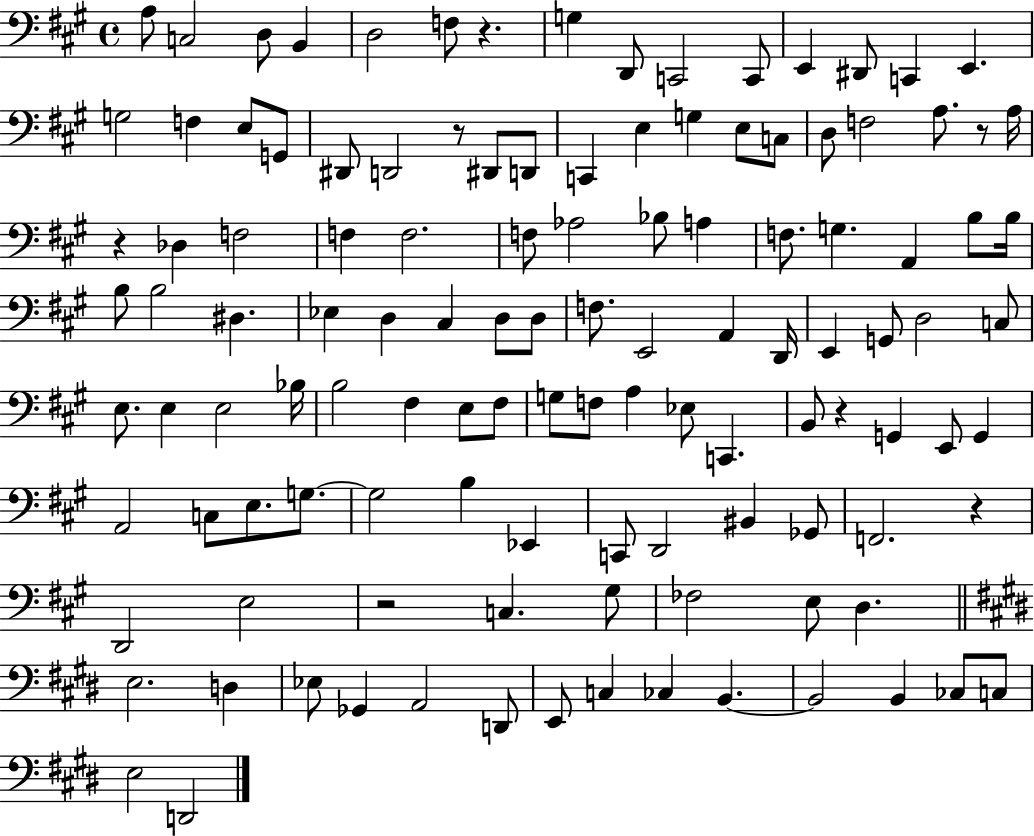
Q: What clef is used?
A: bass